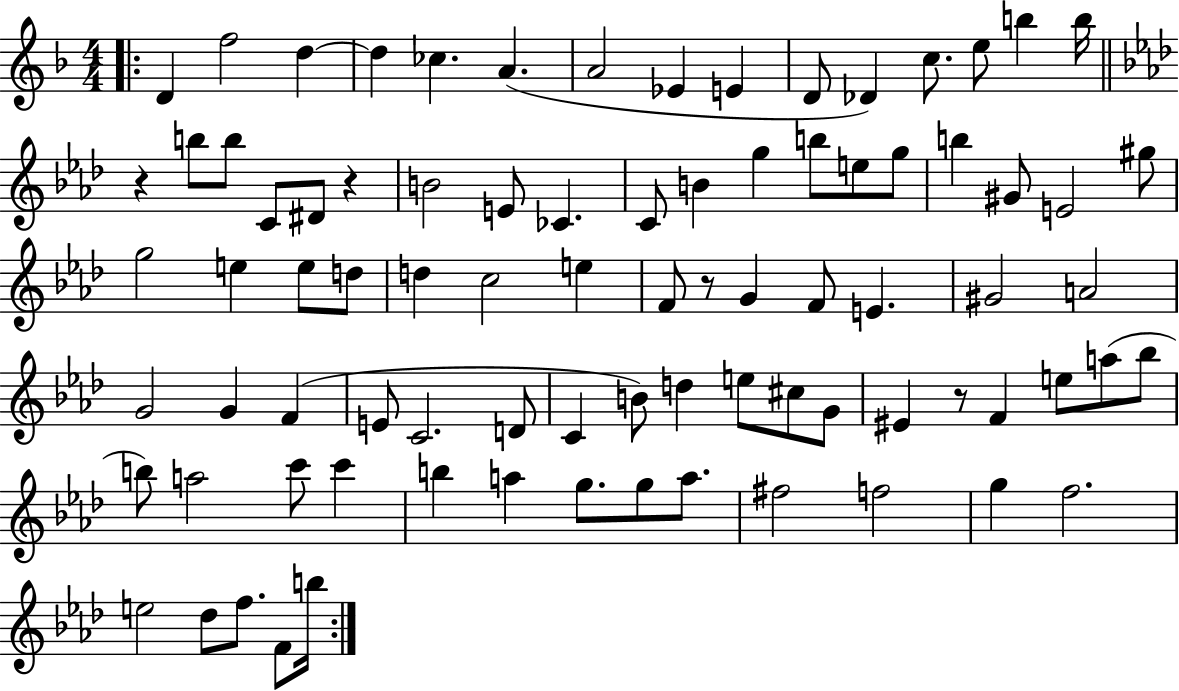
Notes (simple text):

D4/q F5/h D5/q D5/q Cb5/q. A4/q. A4/h Eb4/q E4/q D4/e Db4/q C5/e. E5/e B5/q B5/s R/q B5/e B5/e C4/e D#4/e R/q B4/h E4/e Cb4/q. C4/e B4/q G5/q B5/e E5/e G5/e B5/q G#4/e E4/h G#5/e G5/h E5/q E5/e D5/e D5/q C5/h E5/q F4/e R/e G4/q F4/e E4/q. G#4/h A4/h G4/h G4/q F4/q E4/e C4/h. D4/e C4/q B4/e D5/q E5/e C#5/e G4/e E#4/q R/e F4/q E5/e A5/e Bb5/e B5/e A5/h C6/e C6/q B5/q A5/q G5/e. G5/e A5/e. F#5/h F5/h G5/q F5/h. E5/h Db5/e F5/e. F4/e B5/s